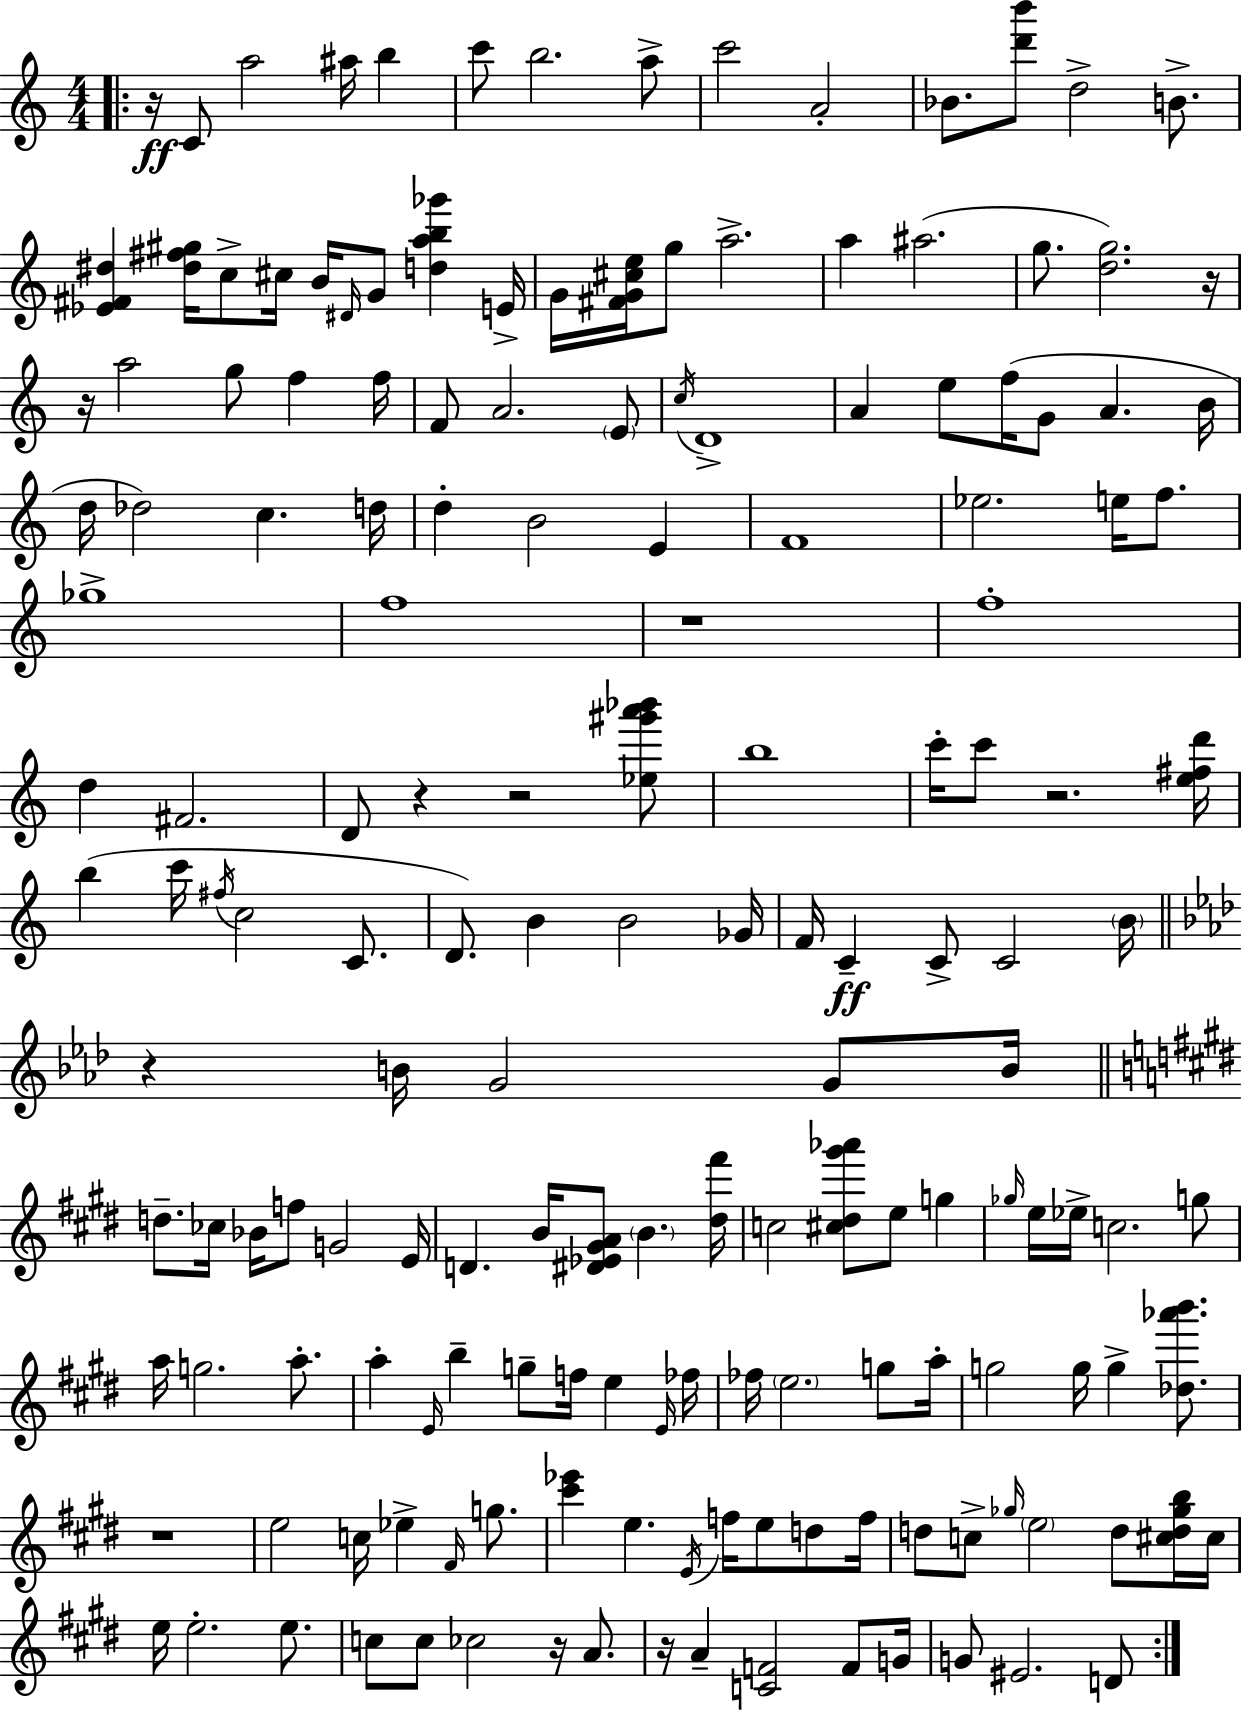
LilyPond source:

{
  \clef treble
  \numericTimeSignature
  \time 4/4
  \key a \minor
  \repeat volta 2 { \bar ".|:" r16\ff c'8 a''2 ais''16 b''4 | c'''8 b''2. a''8-> | c'''2 a'2-. | bes'8. <d''' b'''>8 d''2-> b'8.-> | \break <ees' fis' dis''>4 <dis'' fis'' gis''>16 c''8-> cis''16 b'16 \grace { dis'16 } g'8 <d'' a'' b'' ges'''>4 e'16-> | g'16 <fis' g' cis'' e''>16 g''8 a''2.-> | a''4 ais''2.( | g''8. <d'' g''>2.) r16 | \break r16 a''2 g''8 f''4 f''16 | f'8 a'2. \parenthesize e'8 | \acciaccatura { c''16 } d'1-> | a'4 e''8 f''16( g'8 a'4. b'16 | \break d''16 des''2) c''4. d''16 | d''4-. b'2 e'4 | f'1 | ees''2. e''16 f''8. | \break ges''1-> | f''1 | r1 | f''1-. | \break d''4 fis'2. | d'8 r4 r2 <ees'' gis''' a''' bes'''>8 | b''1 | c'''16-. c'''8 r2. <e'' fis'' d'''>16 | \break b''4( c'''16 \acciaccatura { fis''16 } c''2 c'8. | d'8.) b'4 b'2 ges'16 | f'16 c'4--\ff c'8-> c'2 \parenthesize b'16 | \bar "||" \break \key aes \major r4 b'16 g'2 g'8 b'16 | \bar "||" \break \key e \major d''8.-- ces''16 bes'16 f''8 g'2 e'16 | d'4. b'16 <dis' ees' gis' a'>8 \parenthesize b'4. <dis'' fis'''>16 | c''2 <cis'' dis'' gis''' aes'''>8 e''8 g''4 | \grace { ges''16 } e''16 ees''16-> c''2. g''8 | \break a''16 g''2. a''8.-. | a''4-. \grace { e'16 } b''4-- g''8-- f''16 e''4 \grace { e'16 } fes''16 | fes''16 \parenthesize e''2. g''8 a''16-. | g''2 g''16 g''4-> <des'' aes''' b'''>8. | \break r1 | e''2 c''16 ees''4-> \grace { fis'16 } g''8. | <cis''' ees'''>4 e''4. \acciaccatura { e'16 } f''16 e''8 d''8 f''16 | d''8 c''8-> \grace { ges''16 } \parenthesize e''2 d''8 <cis'' d'' ges'' b''>16 cis''16 | \break e''16 e''2.-. e''8. | c''8 c''8 ces''2 r16 a'8. | r16 a'4-- <c' f'>2 f'8 g'16 | g'8 eis'2. d'8 | \break }
}